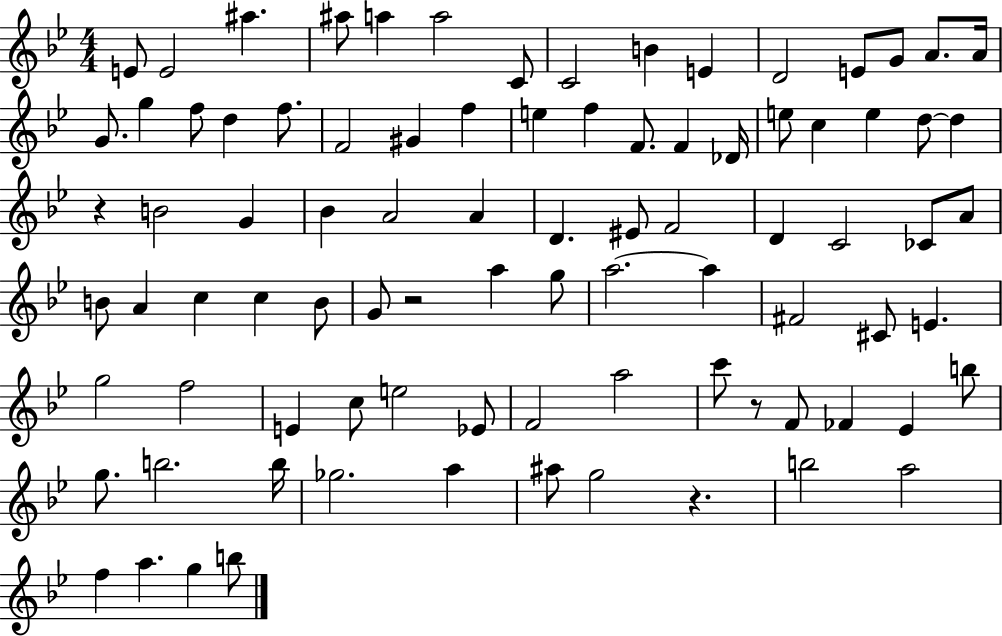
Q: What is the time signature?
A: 4/4